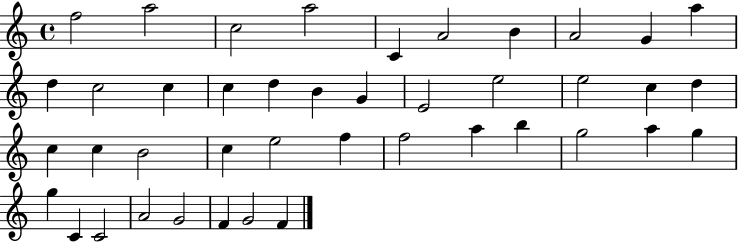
{
  \clef treble
  \time 4/4
  \defaultTimeSignature
  \key c \major
  f''2 a''2 | c''2 a''2 | c'4 a'2 b'4 | a'2 g'4 a''4 | \break d''4 c''2 c''4 | c''4 d''4 b'4 g'4 | e'2 e''2 | e''2 c''4 d''4 | \break c''4 c''4 b'2 | c''4 e''2 f''4 | f''2 a''4 b''4 | g''2 a''4 g''4 | \break g''4 c'4 c'2 | a'2 g'2 | f'4 g'2 f'4 | \bar "|."
}